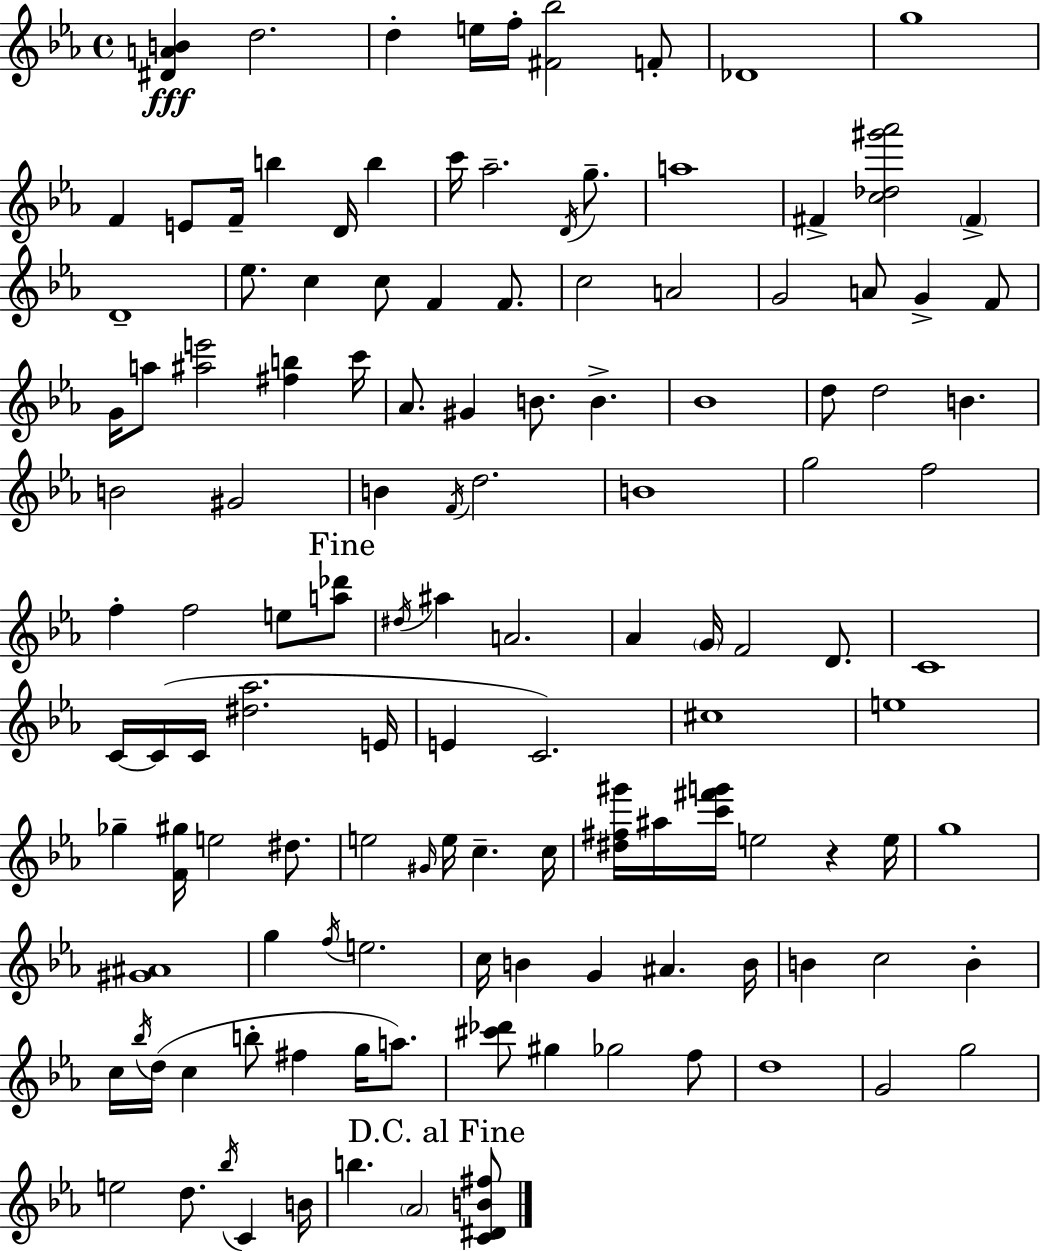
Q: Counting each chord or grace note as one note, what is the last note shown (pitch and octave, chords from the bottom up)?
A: [C4,D#4,B4,F#5]